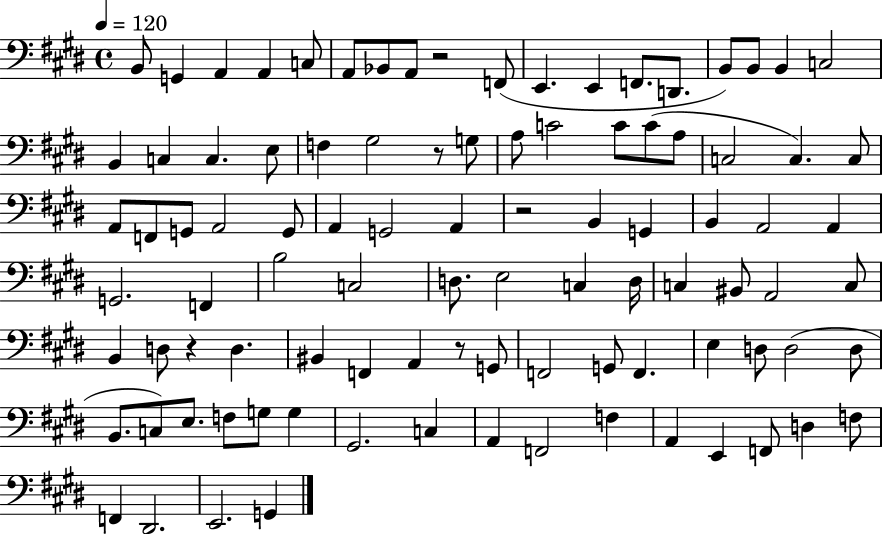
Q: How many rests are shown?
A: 5